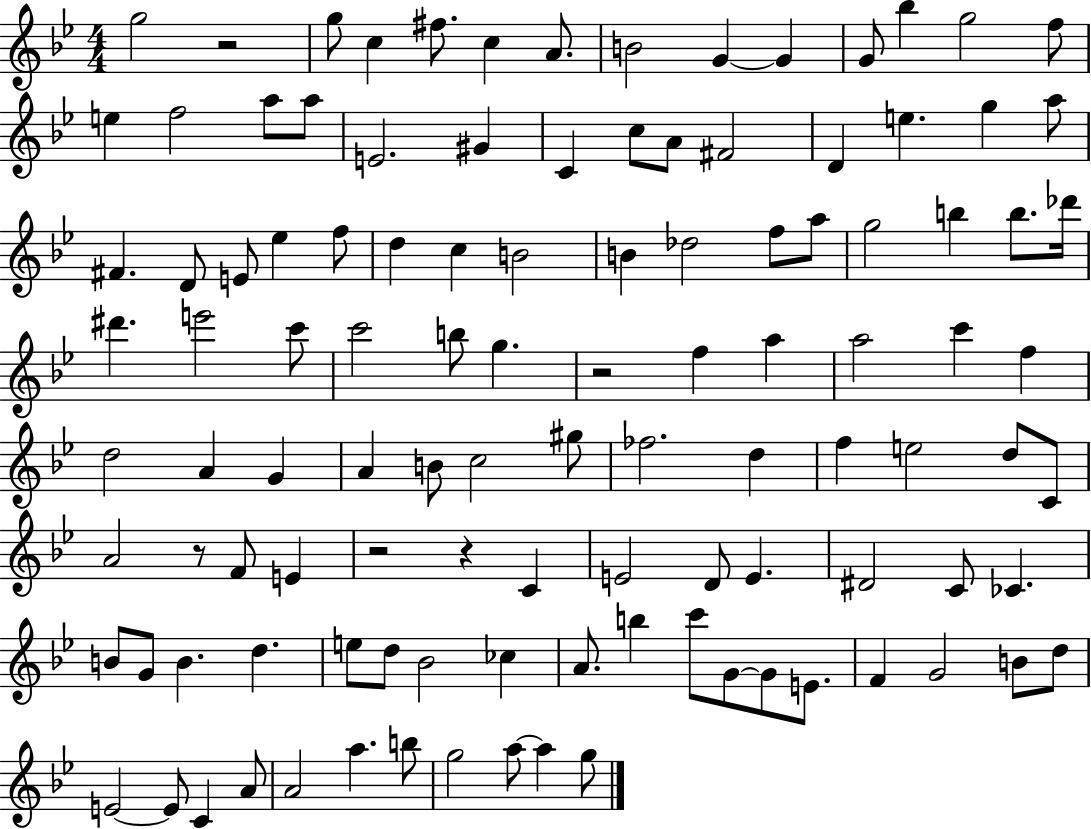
G5/h R/h G5/e C5/q F#5/e. C5/q A4/e. B4/h G4/q G4/q G4/e Bb5/q G5/h F5/e E5/q F5/h A5/e A5/e E4/h. G#4/q C4/q C5/e A4/e F#4/h D4/q E5/q. G5/q A5/e F#4/q. D4/e E4/e Eb5/q F5/e D5/q C5/q B4/h B4/q Db5/h F5/e A5/e G5/h B5/q B5/e. Db6/s D#6/q. E6/h C6/e C6/h B5/e G5/q. R/h F5/q A5/q A5/h C6/q F5/q D5/h A4/q G4/q A4/q B4/e C5/h G#5/e Fb5/h. D5/q F5/q E5/h D5/e C4/e A4/h R/e F4/e E4/q R/h R/q C4/q E4/h D4/e E4/q. D#4/h C4/e Cb4/q. B4/e G4/e B4/q. D5/q. E5/e D5/e Bb4/h Cb5/q A4/e. B5/q C6/e G4/e G4/e E4/e. F4/q G4/h B4/e D5/e E4/h E4/e C4/q A4/e A4/h A5/q. B5/e G5/h A5/e A5/q G5/e